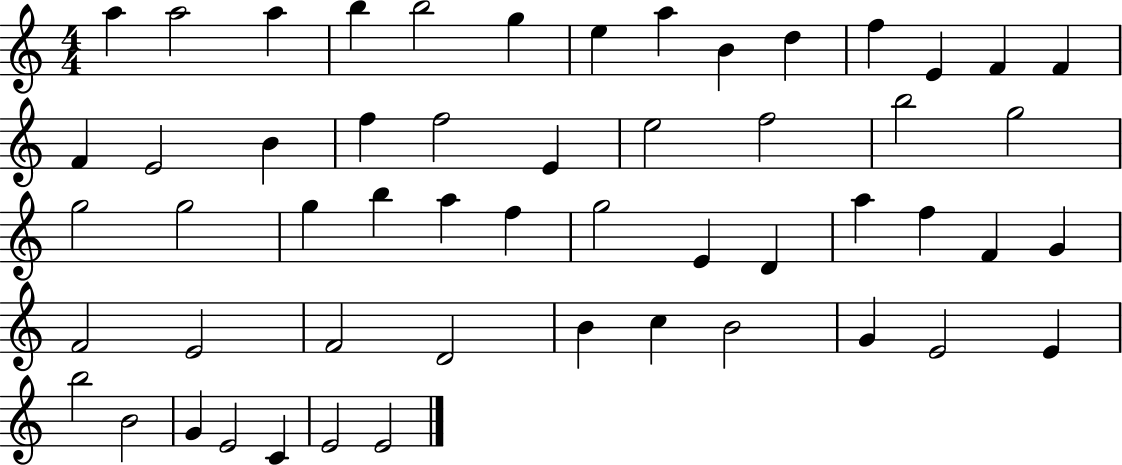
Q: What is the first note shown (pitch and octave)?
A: A5